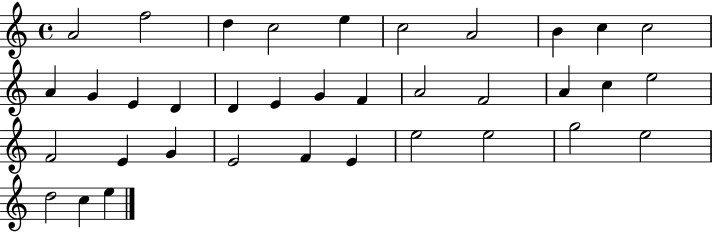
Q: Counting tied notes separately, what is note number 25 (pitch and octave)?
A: E4